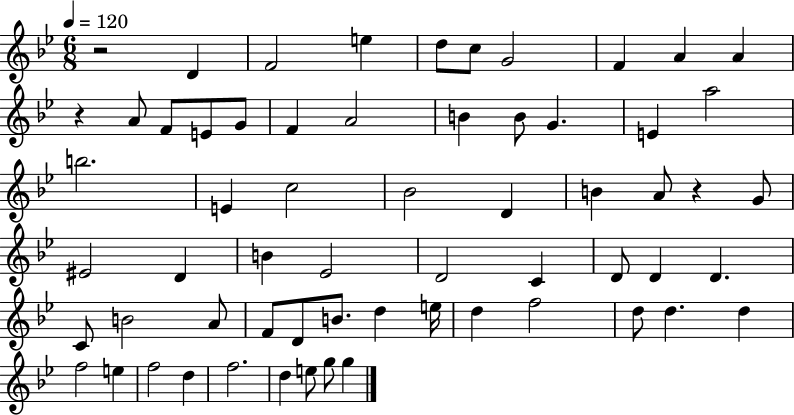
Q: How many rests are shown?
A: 3